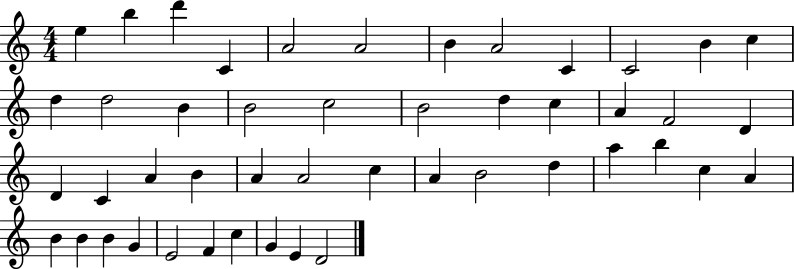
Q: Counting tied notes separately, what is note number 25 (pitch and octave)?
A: C4